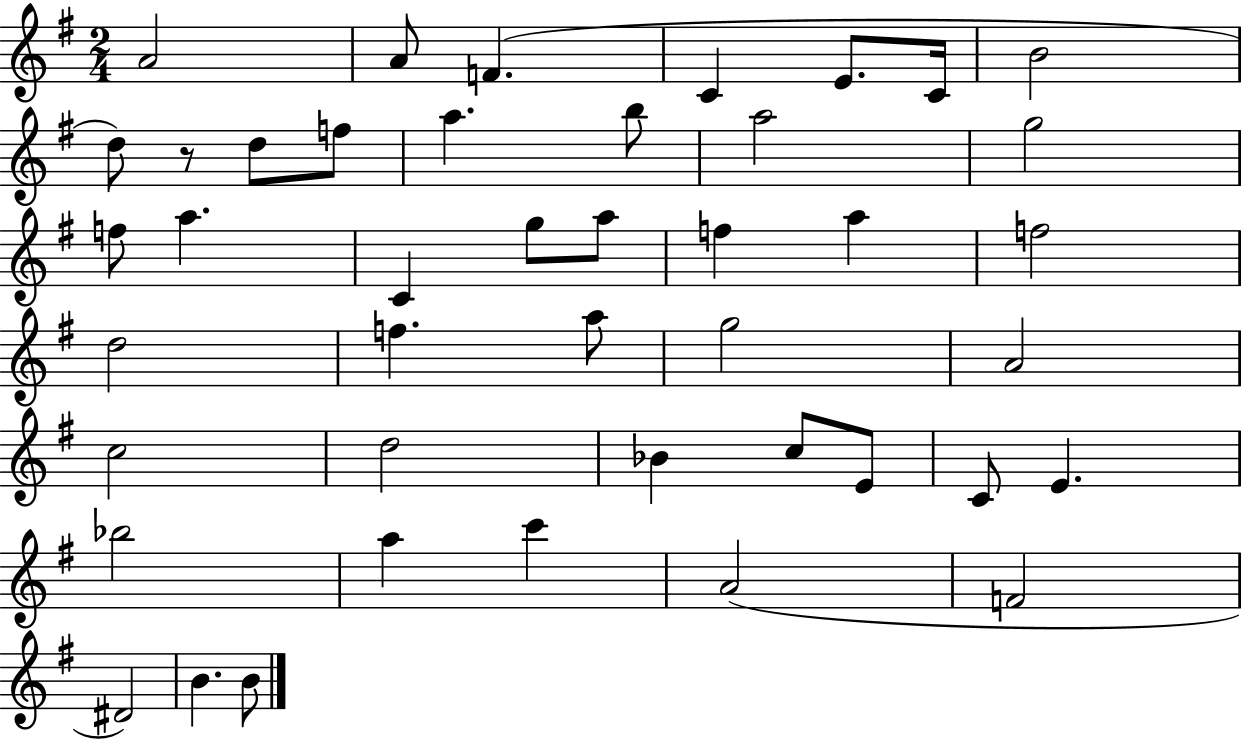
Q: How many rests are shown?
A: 1